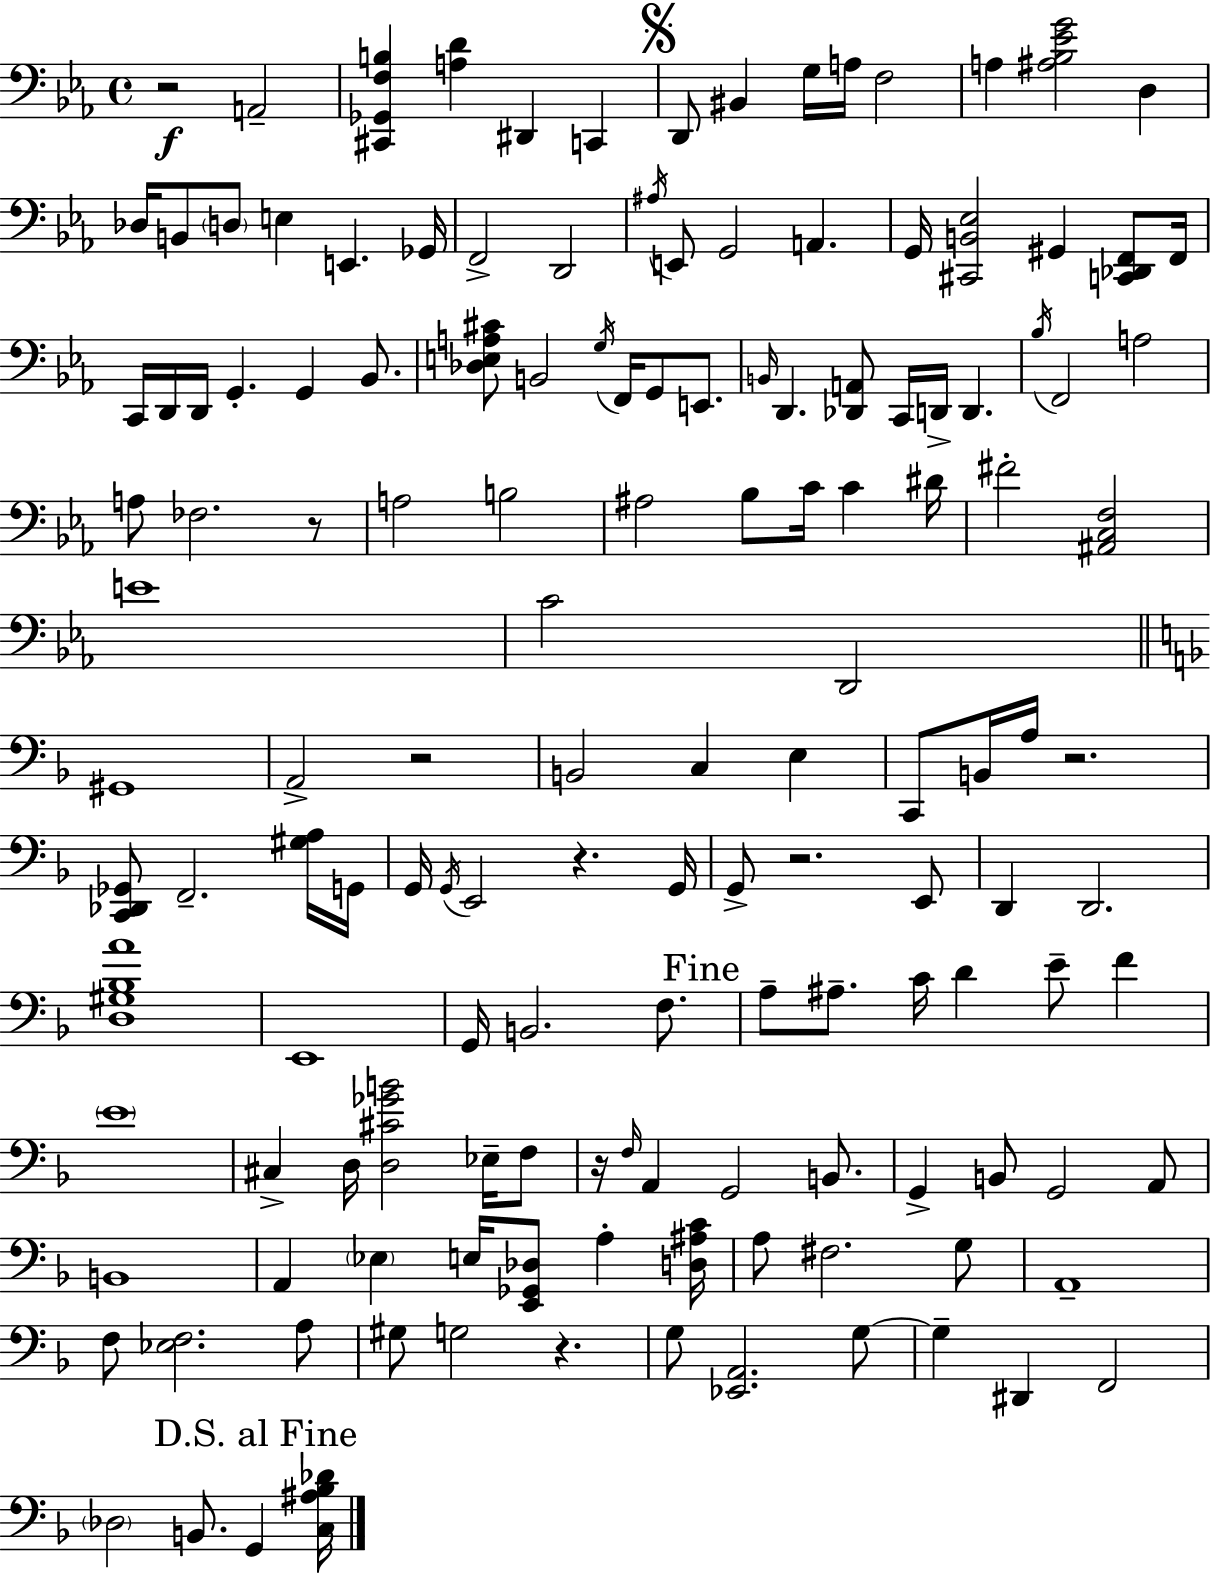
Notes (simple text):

R/h A2/h [C#2,Gb2,F3,B3]/q [A3,D4]/q D#2/q C2/q D2/e B#2/q G3/s A3/s F3/h A3/q [A#3,Bb3,Eb4,G4]/h D3/q Db3/s B2/e D3/e E3/q E2/q. Gb2/s F2/h D2/h {A#3/s} E2/e G2/h A2/q. G2/s [C#2,B2,Eb3]/h G#2/q [C2,Db2,F2]/e F2/s C2/s D2/s D2/s G2/q. G2/q Bb2/e. [Db3,E3,A3,C#4]/e B2/h {G3/s} F2/s G2/e E2/e. {B2/s} D2/q. [Db2,A2]/e C2/s D2/s D2/q. {Bb3/s} F2/h A3/h A3/e Fb3/h. R/e A3/h B3/h A#3/h Bb3/e C4/s C4/q D#4/s F#4/h [A#2,C3,F3]/h E4/w C4/h D2/h G#2/w A2/h R/h B2/h C3/q E3/q C2/e B2/s A3/s R/h. [C2,Db2,Gb2]/e F2/h. [G#3,A3]/s G2/s G2/s {G2/s} E2/h R/q. G2/s G2/e R/h. E2/e D2/q D2/h. [D3,G#3,Bb3,A4]/w E2/w G2/s B2/h. F3/e. A3/e A#3/e. C4/s D4/q E4/e F4/q E4/w C#3/q D3/s [D3,C#4,Gb4,B4]/h Eb3/s F3/e R/s {F3/s} A2/q G2/h B2/e. G2/q B2/e G2/h A2/e B2/w A2/q Eb3/q E3/s [E2,Gb2,Db3]/e A3/q [D3,A#3,C4]/s A3/e F#3/h. G3/e A2/w F3/e [Eb3,F3]/h. A3/e G#3/e G3/h R/q. G3/e [Eb2,A2]/h. G3/e G3/q D#2/q F2/h Db3/h B2/e. G2/q [C3,A#3,Bb3,Db4]/s